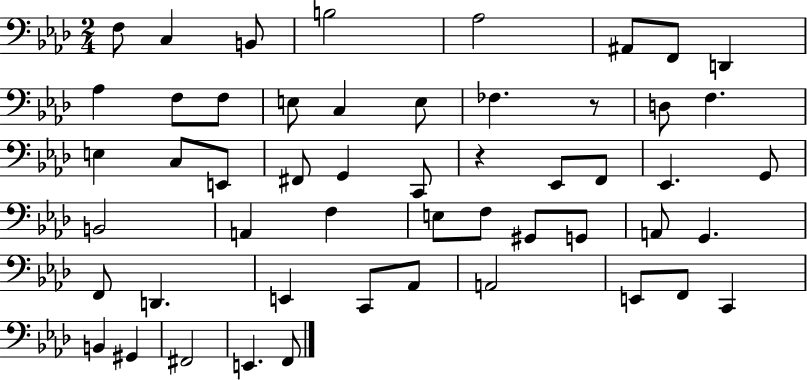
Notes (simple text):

F3/e C3/q B2/e B3/h Ab3/h A#2/e F2/e D2/q Ab3/q F3/e F3/e E3/e C3/q E3/e Fb3/q. R/e D3/e F3/q. E3/q C3/e E2/e F#2/e G2/q C2/e R/q Eb2/e F2/e Eb2/q. G2/e B2/h A2/q F3/q E3/e F3/e G#2/e G2/e A2/e G2/q. F2/e D2/q. E2/q C2/e Ab2/e A2/h E2/e F2/e C2/q B2/q G#2/q F#2/h E2/q. F2/e